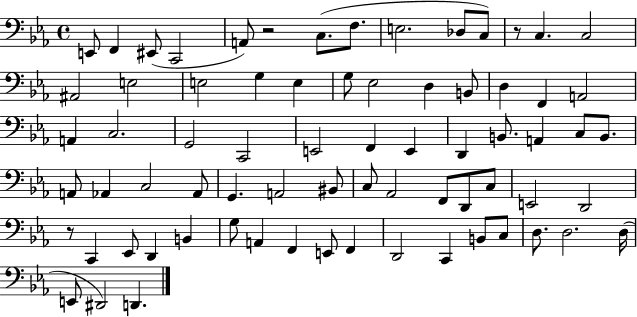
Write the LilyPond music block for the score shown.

{
  \clef bass
  \time 4/4
  \defaultTimeSignature
  \key ees \major
  e,8 f,4 eis,8( c,2 | a,8) r2 c8.( f8. | e2. des8 c8) | r8 c4. c2 | \break ais,2 e2 | e2 g4 e4 | g8 ees2 d4 b,8 | d4 f,4 a,2 | \break a,4 c2. | g,2 c,2 | e,2 f,4 e,4 | d,4 b,8. a,4 c8 b,8. | \break a,8 aes,4 c2 aes,8 | g,4. a,2 bis,8 | c8 aes,2 f,8 d,8 c8 | e,2 d,2 | \break r8 c,4 ees,8 d,4 b,4 | g8 a,4 f,4 e,8 f,4 | d,2 c,4 b,8 c8 | d8. d2. d16( | \break e,8 dis,2) d,4. | \bar "|."
}